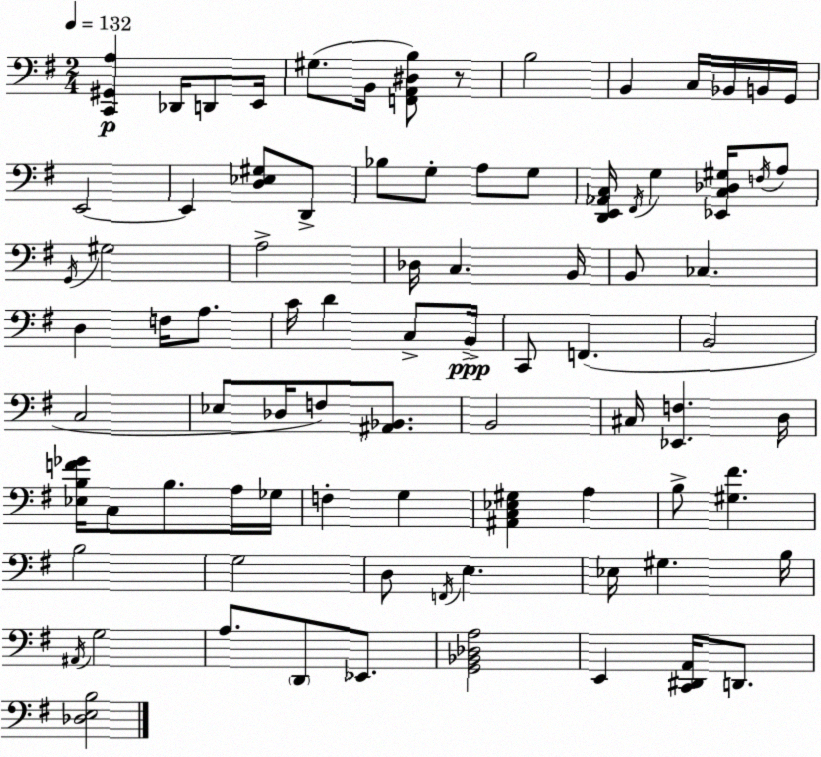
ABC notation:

X:1
T:
M:2/4
L:1/8
Q:1/4=132
K:Em clef=bass
!p![C,,^G,,A,]2 _D,,/2 =D,, E,,/2 | (^G,3/2 B,,/2 [=F,,A,,^D,B,]) z | B,4 | B,,2 C,/2 _B,,/2 =B,,/2 G,,/2 |
E,,4- | E,,2 [D,_E,^G,] !accent!D,, | _B, .G, A, G, | [D,,E,,_A,,C,]/2 {/F,,/2} G,2 [_E,,C,_D,^G,]/2 {/=F,/2} =A, |
{/G,,/2} ^G,4 | !accent!A,4 | _D,/2 C,3 B,,/2 | B,, _C,3 |
D,2 =F,/2 A,3/2 | C/2 D2 !accent!C, !ppp!!accent!B,,/2 | C,, (=F,,3 | B,,4 |
C,4 | _E, _D,/2 =F,) [^A,,_B,,]3/2 | B,,4 | ^C,/2 [_E,,=F,]3 D,/2 |
[_E,B,=F_G]/2 C, B,3/2 A,/2 _G,/2 | .=F,2 G,2 | [^A,,C,_E,^G,]2 =A,2 | !accent!B, [^G,F]3 |
B,4 | G,4 | D, {/=F,,/2} E,3 | _E,/2 ^G,3 B,/2 |
{/^A,,/2} G,4 | A,3/2 D,, _E,,3/2 | [G,,_B,,_D,A,]4 | E,,2 [C,,^D,,A,,]/2 =D,,3/2 |
[_D,E,B,]4 |]